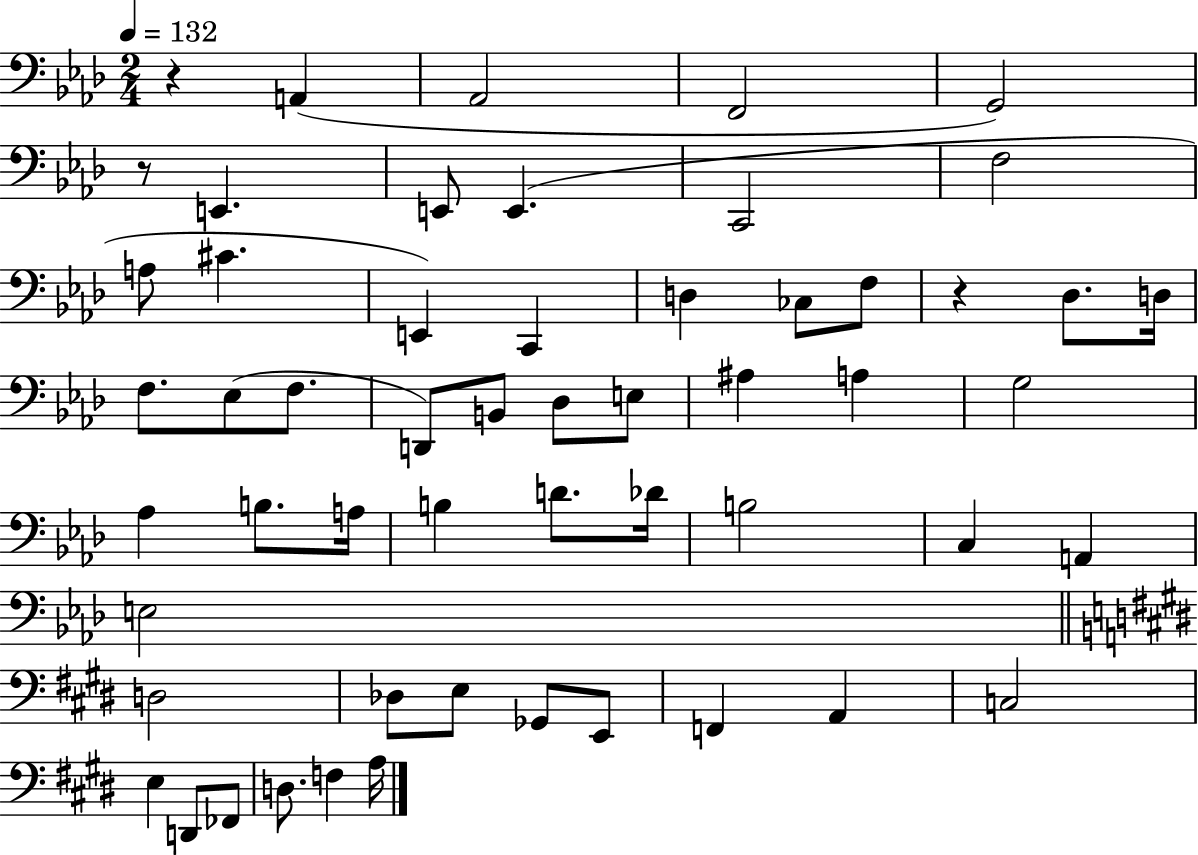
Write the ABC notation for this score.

X:1
T:
M:2/4
L:1/8
Q:1/4=132
K:Ab clef=bass
z2 (=A,,2 | A,,4 | F,,4 | G,,4) |
z =E,,3 | =E,, (=E,,3 | C,,4 | F,4 |
=A, ^C3 | =E,,2) C,,2 | =D,2 _C, F, | z2 D,3/2 =D,/2 |
F,3/2 (E, F,3/2 | =D,,) =B,, _D, =E, | ^A,2 =A,2 | G,4 |
A,2 =B,3/2 =A,/2 | =B,2 =D3/2 _D/2 | =B,4 | C,2 =A,,2 |
=E,4 ||
K:E clef=bass
=D,4 | _D, E, _G,, E,, | =F,,2 A,,2 | =C,4 |
E,2 =D,, _F,, | =D,3/2 =F,2 A,/2 |]